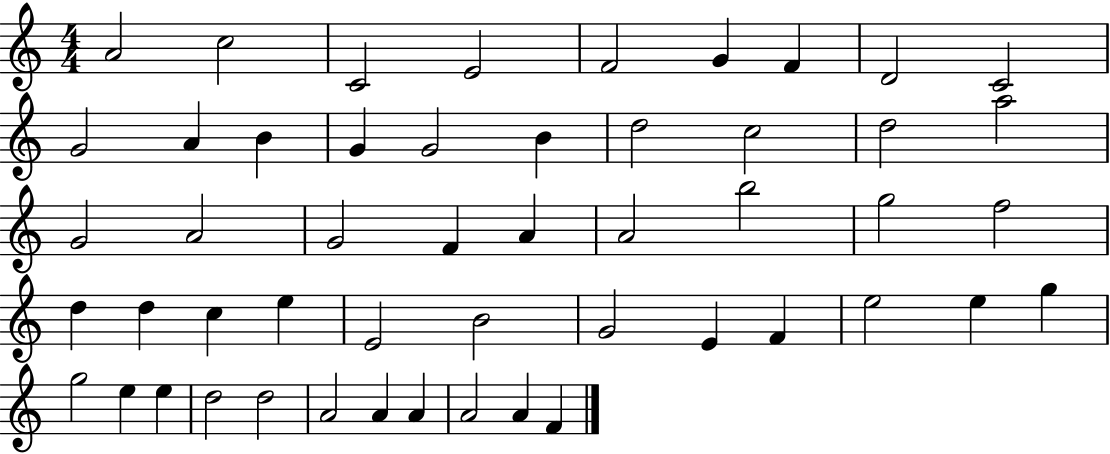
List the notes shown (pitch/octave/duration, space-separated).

A4/h C5/h C4/h E4/h F4/h G4/q F4/q D4/h C4/h G4/h A4/q B4/q G4/q G4/h B4/q D5/h C5/h D5/h A5/h G4/h A4/h G4/h F4/q A4/q A4/h B5/h G5/h F5/h D5/q D5/q C5/q E5/q E4/h B4/h G4/h E4/q F4/q E5/h E5/q G5/q G5/h E5/q E5/q D5/h D5/h A4/h A4/q A4/q A4/h A4/q F4/q